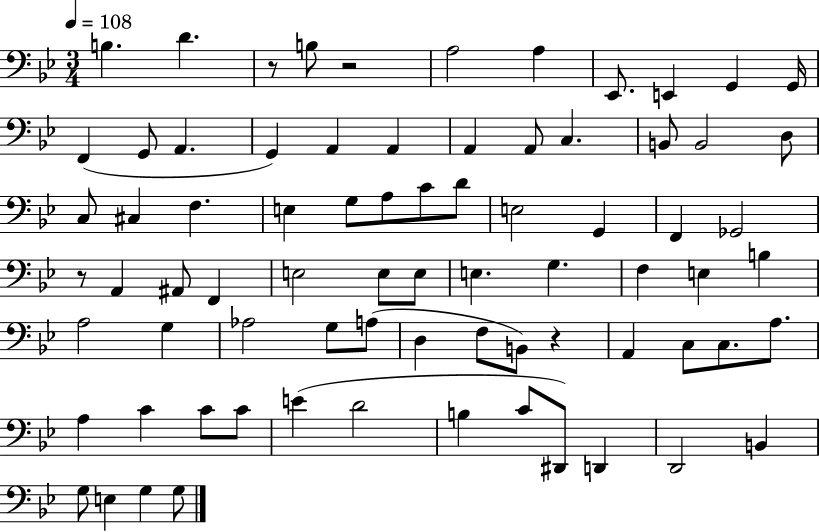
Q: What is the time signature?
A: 3/4